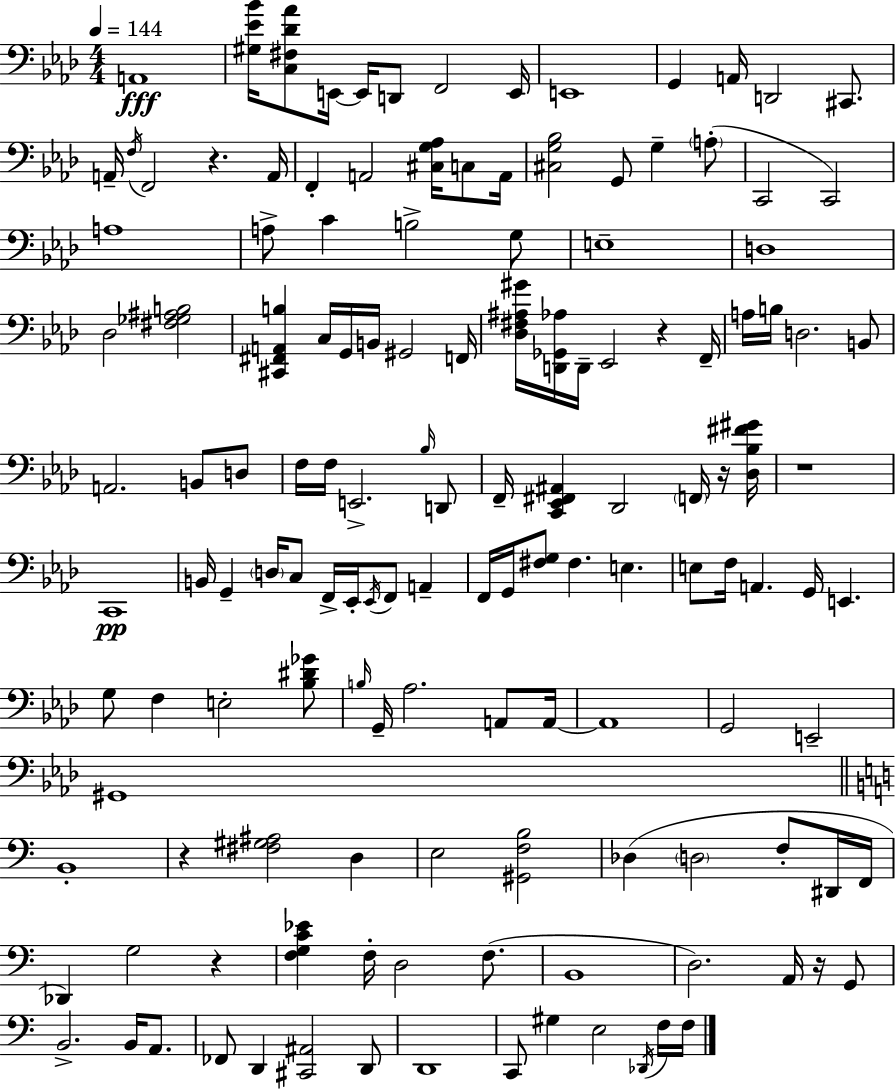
{
  \clef bass
  \numericTimeSignature
  \time 4/4
  \key f \minor
  \tempo 4 = 144
  a,1\fff | <gis ees' bes'>16 <c fis des' aes'>8 e,16~ e,16 d,8 f,2 e,16 | e,1 | g,4 a,16 d,2 cis,8. | \break a,16-- \acciaccatura { f16 } f,2 r4. a,16 | f,4-. a,2 <cis g aes>16 c8 a,16 | <cis g bes>2 g,8 g4-- \parenthesize a8-.( | c,2 c,2) | \break a1 | a8-> c'4 b2-> g8 | e1-- | d1 | \break des2 <fis ges ais b>2 | <cis, fis, a, b>4 c16 g,16 b,16 gis,2 f,16 | <des fis ais gis'>16 <d, ges, aes>16 d,16-- ees,2 r4 f,16-- | a16 b16 d2. b,8 | \break a,2. b,8 d8 | f16 f16 e,2.-> \grace { bes16 } d,8 | f,16-- <c, ees, fis, ais,>4 des,2 \parenthesize f,16 r16 <des bes fis' gis'>16 | r1 | \break c,1\pp | b,16 g,4-- \parenthesize d16 c8 f,16-> ees,16-. \acciaccatura { ees,16 } f,8 a,4-- | f,16 g,16 <fis g>8 fis4. e4. | e8 f16 a,4. g,16 e,4. | \break g8 f4 e2-. <bes dis' ges'>8 | \grace { b16 } g,16-- aes2. a,8 a,16~ | a,1 | g,2 e,2-- | \break gis,1 | \bar "||" \break \key c \major b,1-. | r4 <fis gis ais>2 d4 | e2 <gis, f b>2 | des4( \parenthesize d2 f8-. dis,16 f,16 | \break des,4) g2 r4 | <f g c' ees'>4 f16-. d2 f8.( | b,1 | d2.) a,16 r16 g,8 | \break b,2.-> b,16 a,8. | fes,8 d,4 <cis, ais,>2 d,8 | d,1 | c,8 gis4 e2 \acciaccatura { des,16 } f16 f16 | \break \bar "|."
}